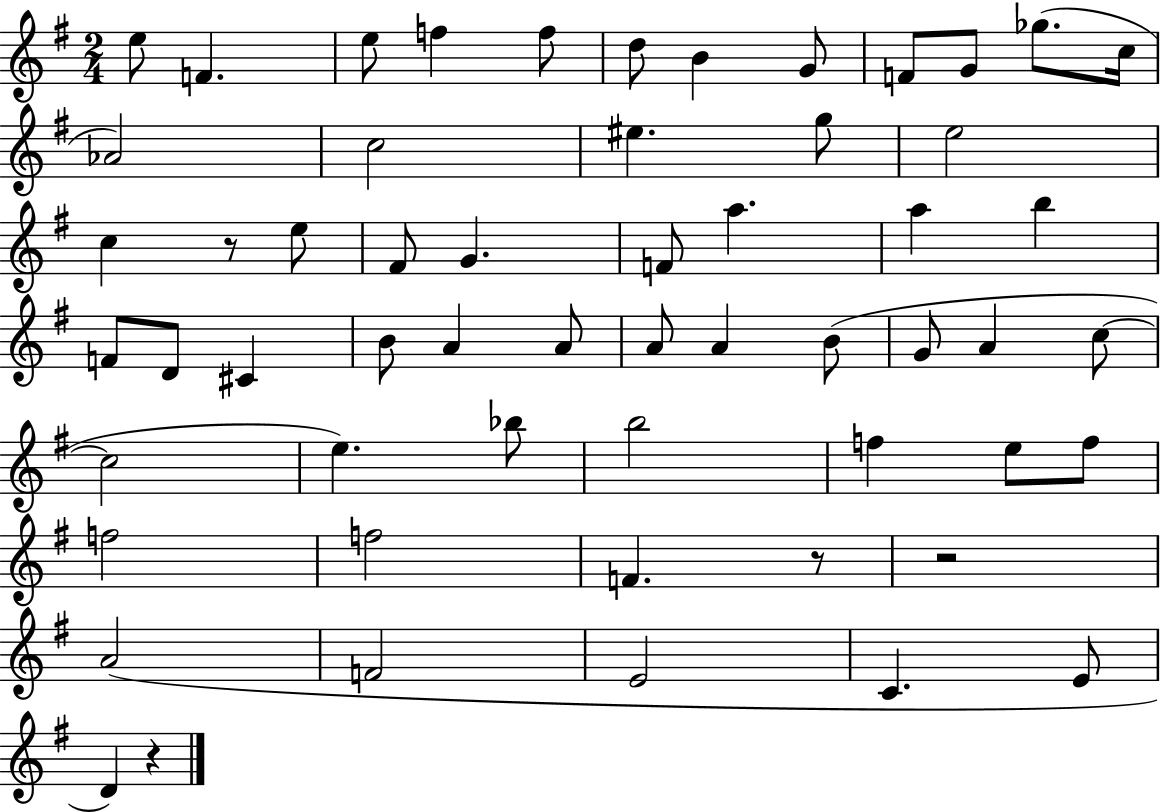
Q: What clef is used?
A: treble